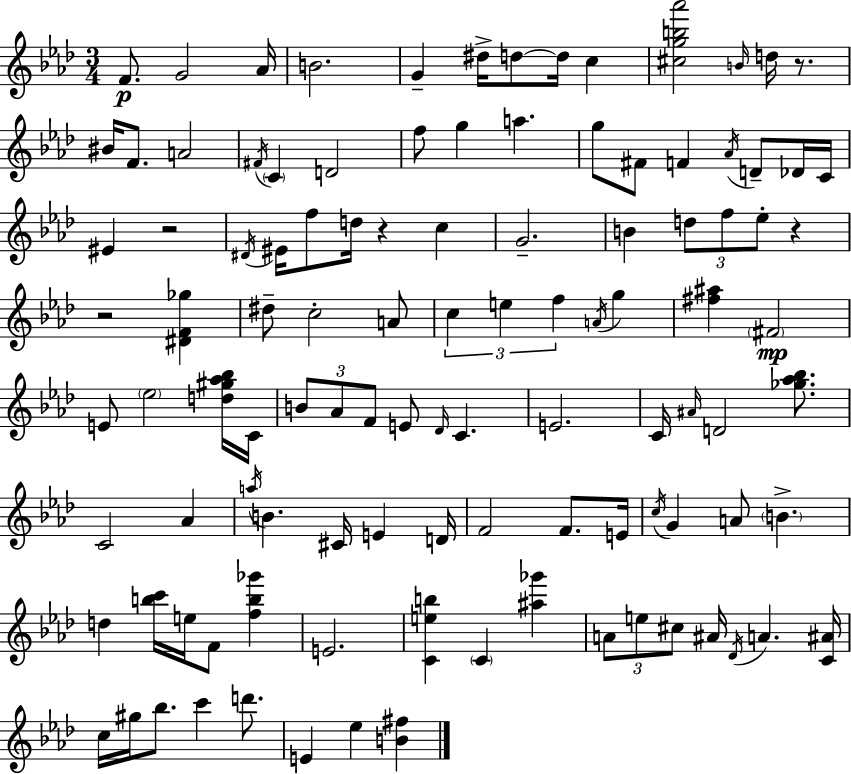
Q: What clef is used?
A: treble